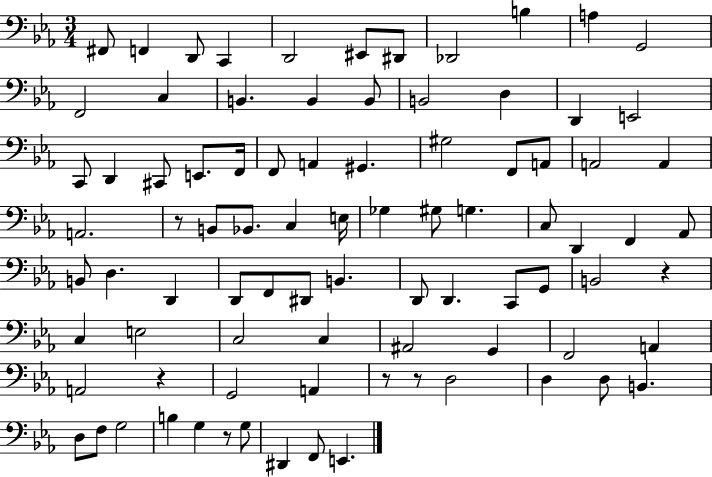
{
  \clef bass
  \numericTimeSignature
  \time 3/4
  \key ees \major
  fis,8 f,4 d,8 c,4 | d,2 eis,8 dis,8 | des,2 b4 | a4 g,2 | \break f,2 c4 | b,4. b,4 b,8 | b,2 d4 | d,4 e,2 | \break c,8 d,4 cis,8 e,8. f,16 | f,8 a,4 gis,4. | gis2 f,8 a,8 | a,2 a,4 | \break a,2. | r8 b,8 bes,8. c4 e16 | ges4 gis8 g4. | c8 d,4 f,4 aes,8 | \break b,8 d4. d,4 | d,8 f,8 dis,8 b,4. | d,8 d,4. c,8 g,8 | b,2 r4 | \break c4 e2 | c2 c4 | ais,2 g,4 | f,2 a,4 | \break a,2 r4 | g,2 a,4 | r8 r8 d2 | d4 d8 b,4. | \break d8 f8 g2 | b4 g4 r8 g8 | dis,4 f,8 e,4. | \bar "|."
}